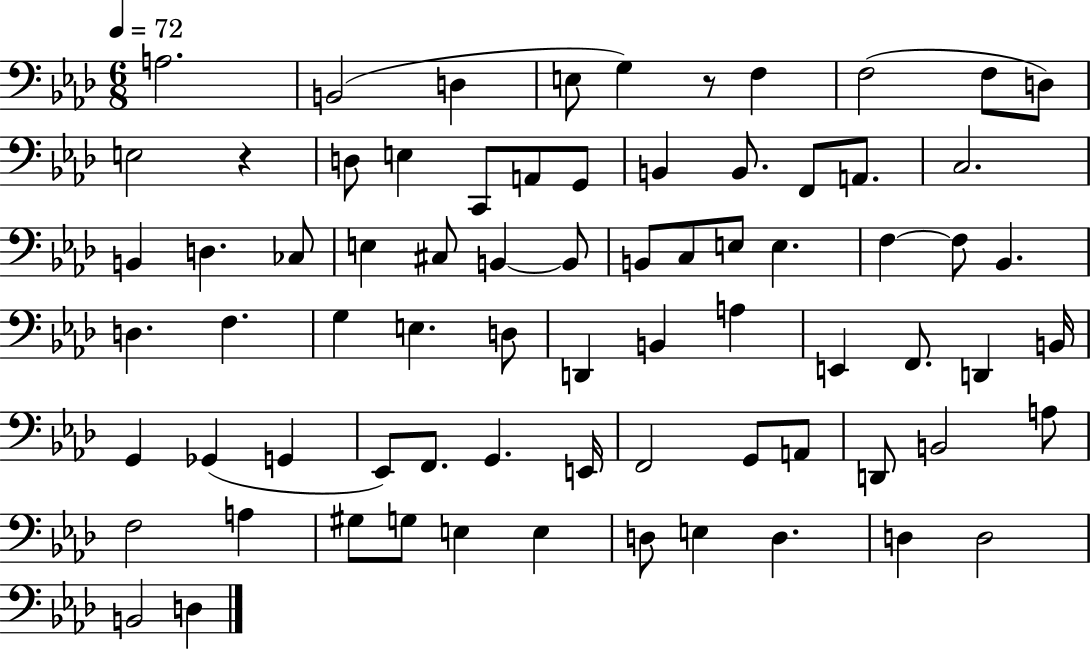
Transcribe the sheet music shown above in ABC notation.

X:1
T:
M:6/8
L:1/8
Q:1/4=72
K:Ab clef=bass
=A,6 | (=B,,4 =D,2 | =E, G,2) z F,2 | (F,4 F, =D,) |
=E,4 z2 | =D, =E,2 C,, =A,, G,, | =B,,2 =B,,3/2 F,, =A,,3/2 | C,6 |
=B,,2 =D,3 _C, | =E,2 ^C, =B,,2- =B,, | =B,, C, =E, =E,3 | F,2- F, B,,3 |
=D,3 F,3 | G,2 =E,3 =D, | =D,,2 =B,,2 =A,2 | =E,,2 F,,3/2 =D,,2 =B,,/2 |
G,,2 (_G,,2 =G,,2 | E,,) F,,3/2 G,,3 =E,,/2 | F,,4 G,, =A,, | =D,, =B,,4 =A, |
F,4 =A,2 | ^G, =G, =E,2 =E,2 | =D, =E,2 =D,3 | =D,2 =D,4 |
=B,,4 =D,2 |]